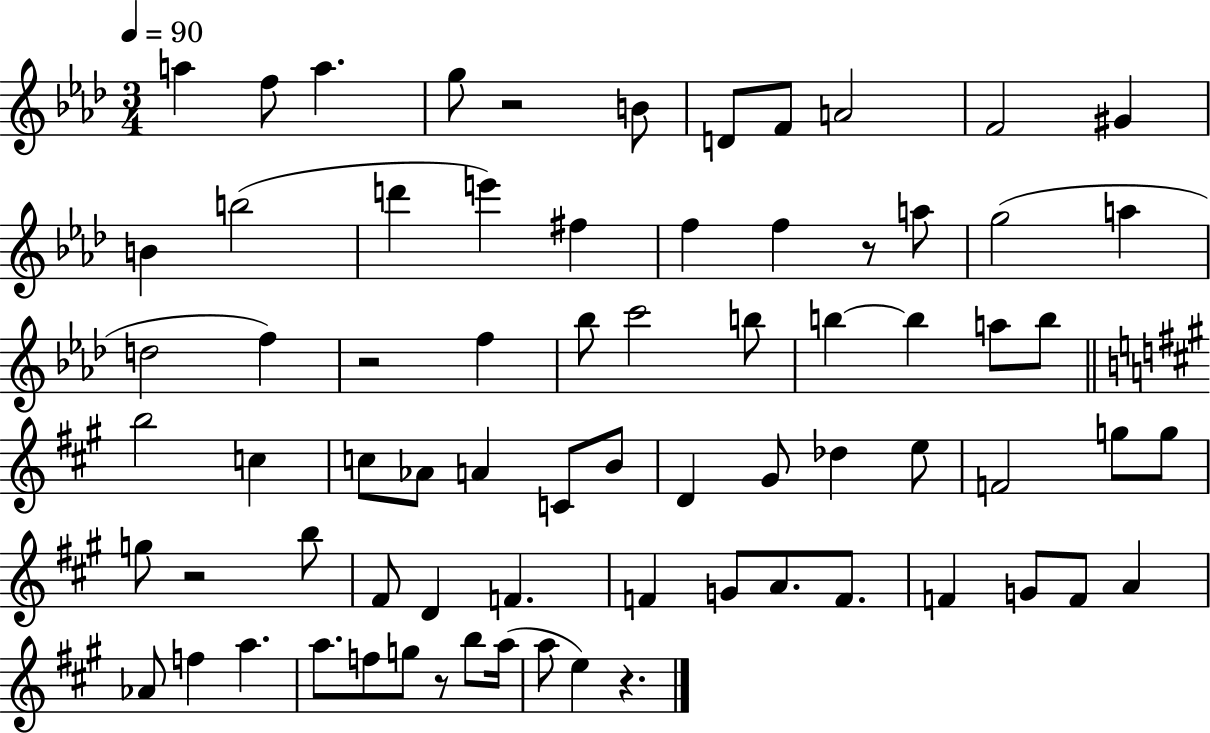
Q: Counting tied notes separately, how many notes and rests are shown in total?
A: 73